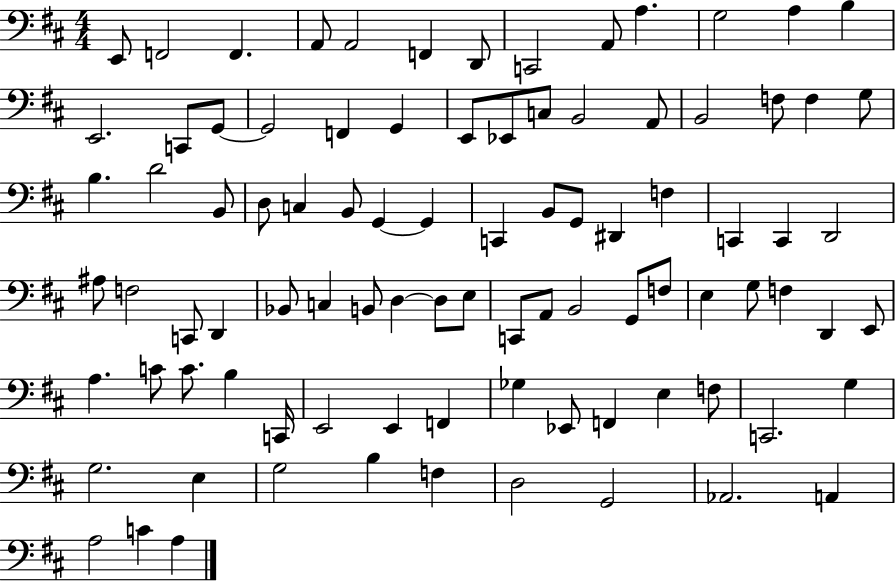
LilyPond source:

{
  \clef bass
  \numericTimeSignature
  \time 4/4
  \key d \major
  e,8 f,2 f,4. | a,8 a,2 f,4 d,8 | c,2 a,8 a4. | g2 a4 b4 | \break e,2. c,8 g,8~ | g,2 f,4 g,4 | e,8 ees,8 c8 b,2 a,8 | b,2 f8 f4 g8 | \break b4. d'2 b,8 | d8 c4 b,8 g,4~ g,4 | c,4 b,8 g,8 dis,4 f4 | c,4 c,4 d,2 | \break ais8 f2 c,8 d,4 | bes,8 c4 b,8 d4~ d8 e8 | c,8 a,8 b,2 g,8 f8 | e4 g8 f4 d,4 e,8 | \break a4. c'8 c'8. b4 c,16 | e,2 e,4 f,4 | ges4 ees,8 f,4 e4 f8 | c,2. g4 | \break g2. e4 | g2 b4 f4 | d2 g,2 | aes,2. a,4 | \break a2 c'4 a4 | \bar "|."
}